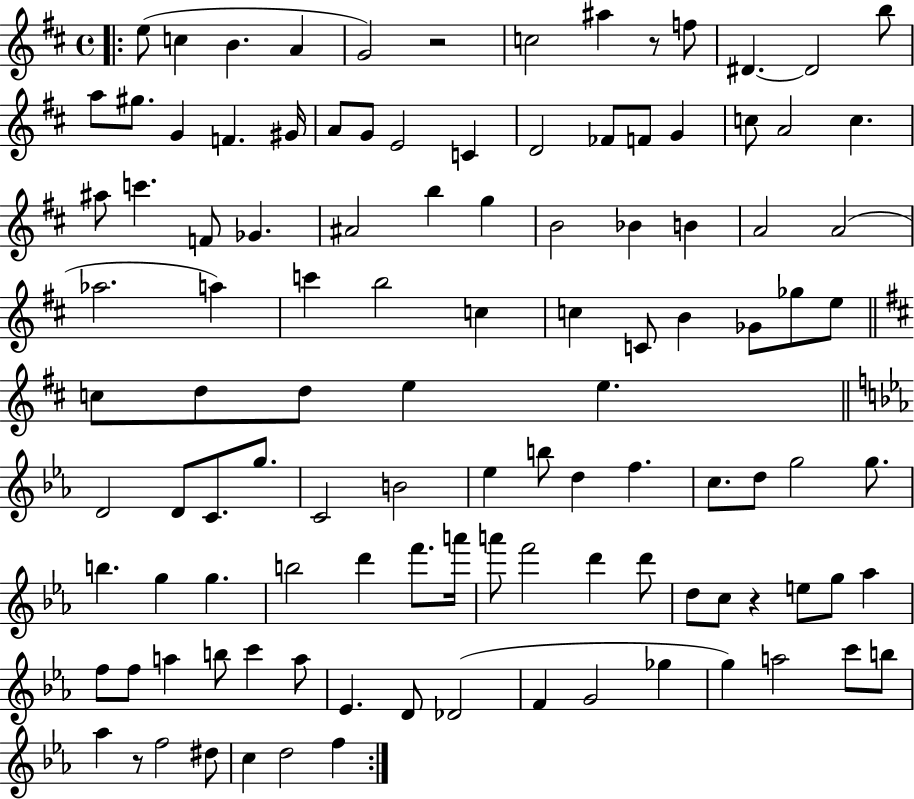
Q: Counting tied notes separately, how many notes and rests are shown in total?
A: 111